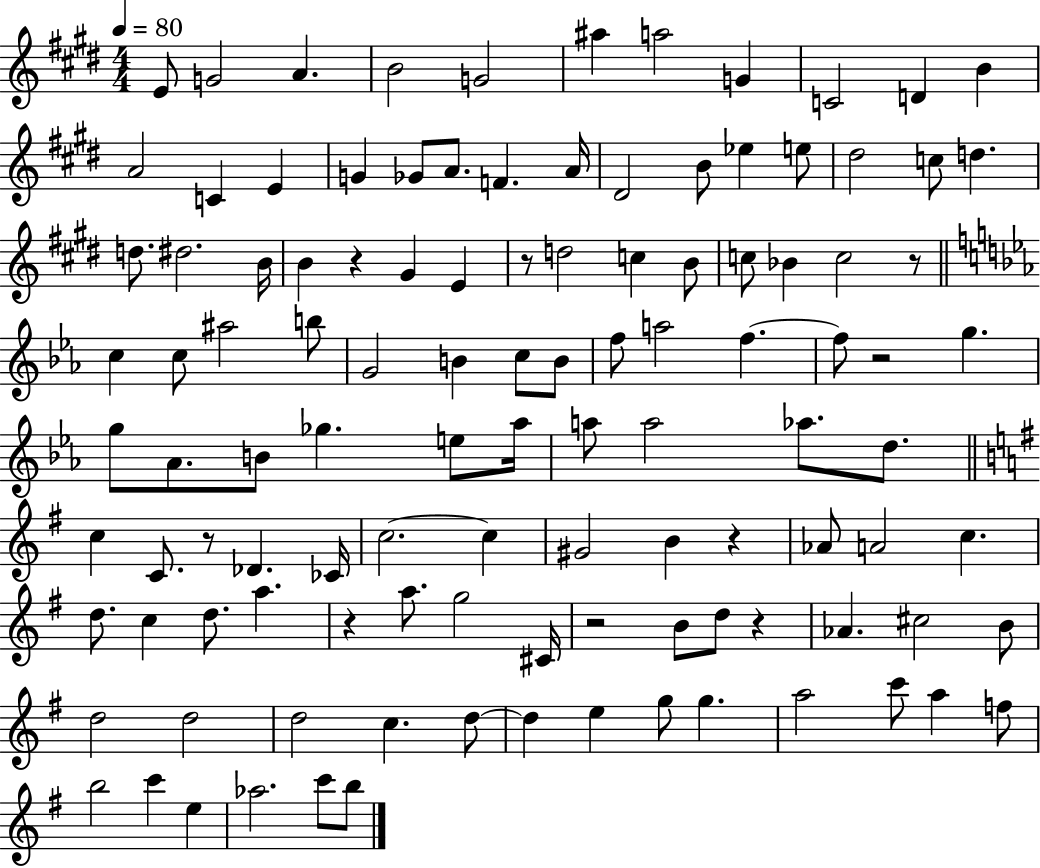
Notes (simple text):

E4/e G4/h A4/q. B4/h G4/h A#5/q A5/h G4/q C4/h D4/q B4/q A4/h C4/q E4/q G4/q Gb4/e A4/e. F4/q. A4/s D#4/h B4/e Eb5/q E5/e D#5/h C5/e D5/q. D5/e. D#5/h. B4/s B4/q R/q G#4/q E4/q R/e D5/h C5/q B4/e C5/e Bb4/q C5/h R/e C5/q C5/e A#5/h B5/e G4/h B4/q C5/e B4/e F5/e A5/h F5/q. F5/e R/h G5/q. G5/e Ab4/e. B4/e Gb5/q. E5/e Ab5/s A5/e A5/h Ab5/e. D5/e. C5/q C4/e. R/e Db4/q. Cb4/s C5/h. C5/q G#4/h B4/q R/q Ab4/e A4/h C5/q. D5/e. C5/q D5/e. A5/q. R/q A5/e. G5/h C#4/s R/h B4/e D5/e R/q Ab4/q. C#5/h B4/e D5/h D5/h D5/h C5/q. D5/e D5/q E5/q G5/e G5/q. A5/h C6/e A5/q F5/e B5/h C6/q E5/q Ab5/h. C6/e B5/e